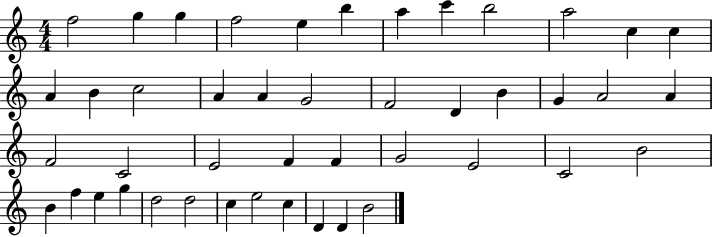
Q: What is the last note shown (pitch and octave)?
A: B4